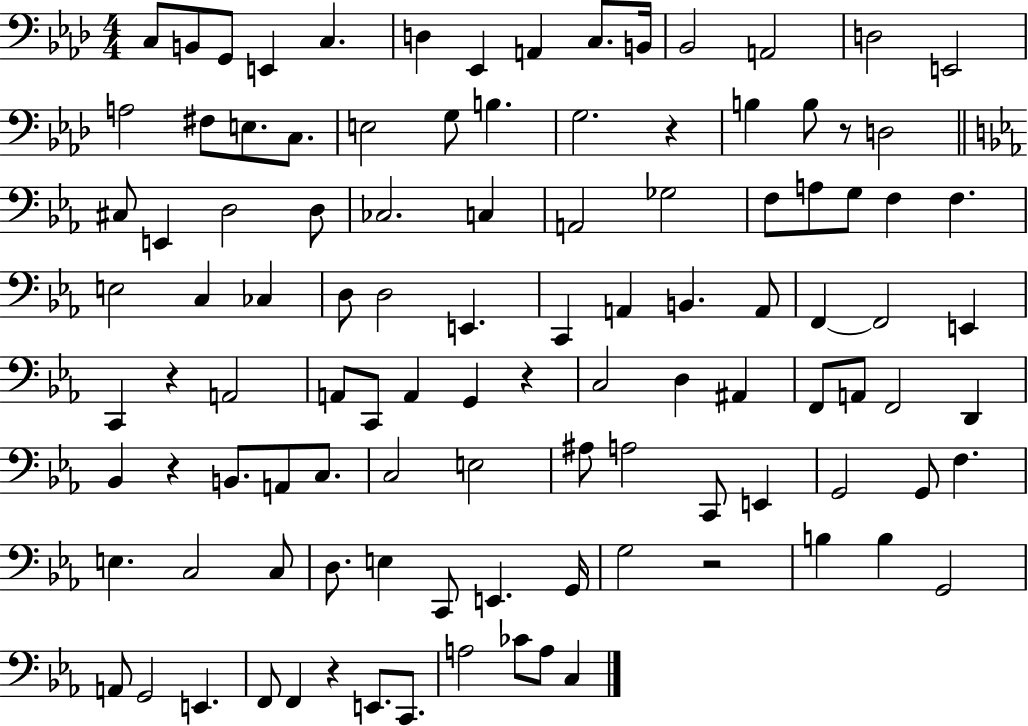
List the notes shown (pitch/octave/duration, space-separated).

C3/e B2/e G2/e E2/q C3/q. D3/q Eb2/q A2/q C3/e. B2/s Bb2/h A2/h D3/h E2/h A3/h F#3/e E3/e. C3/e. E3/h G3/e B3/q. G3/h. R/q B3/q B3/e R/e D3/h C#3/e E2/q D3/h D3/e Cb3/h. C3/q A2/h Gb3/h F3/e A3/e G3/e F3/q F3/q. E3/h C3/q Cb3/q D3/e D3/h E2/q. C2/q A2/q B2/q. A2/e F2/q F2/h E2/q C2/q R/q A2/h A2/e C2/e A2/q G2/q R/q C3/h D3/q A#2/q F2/e A2/e F2/h D2/q Bb2/q R/q B2/e. A2/e C3/e. C3/h E3/h A#3/e A3/h C2/e E2/q G2/h G2/e F3/q. E3/q. C3/h C3/e D3/e. E3/q C2/e E2/q. G2/s G3/h R/h B3/q B3/q G2/h A2/e G2/h E2/q. F2/e F2/q R/q E2/e. C2/e. A3/h Cb4/e A3/e C3/q